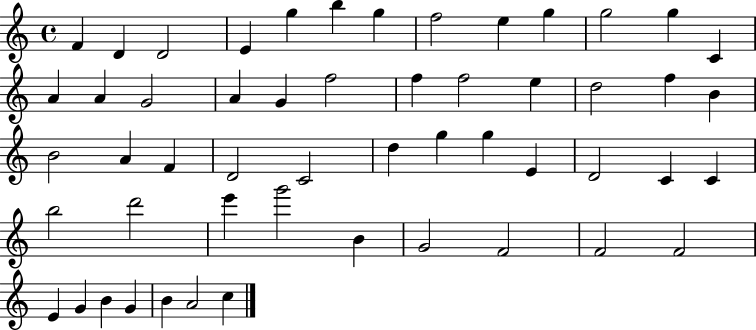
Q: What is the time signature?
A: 4/4